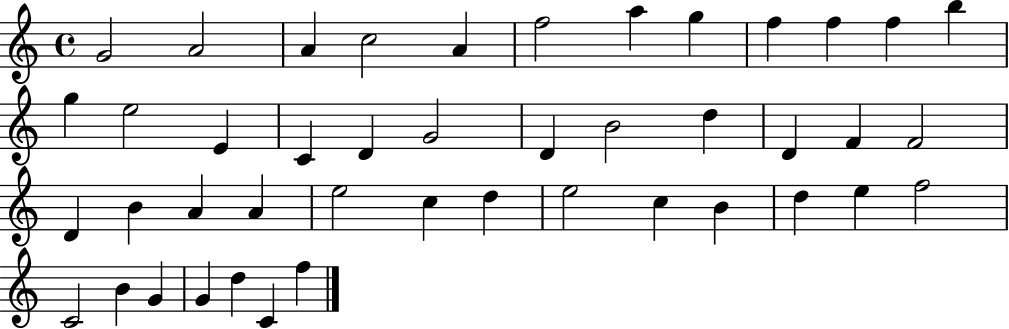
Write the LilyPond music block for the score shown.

{
  \clef treble
  \time 4/4
  \defaultTimeSignature
  \key c \major
  g'2 a'2 | a'4 c''2 a'4 | f''2 a''4 g''4 | f''4 f''4 f''4 b''4 | \break g''4 e''2 e'4 | c'4 d'4 g'2 | d'4 b'2 d''4 | d'4 f'4 f'2 | \break d'4 b'4 a'4 a'4 | e''2 c''4 d''4 | e''2 c''4 b'4 | d''4 e''4 f''2 | \break c'2 b'4 g'4 | g'4 d''4 c'4 f''4 | \bar "|."
}